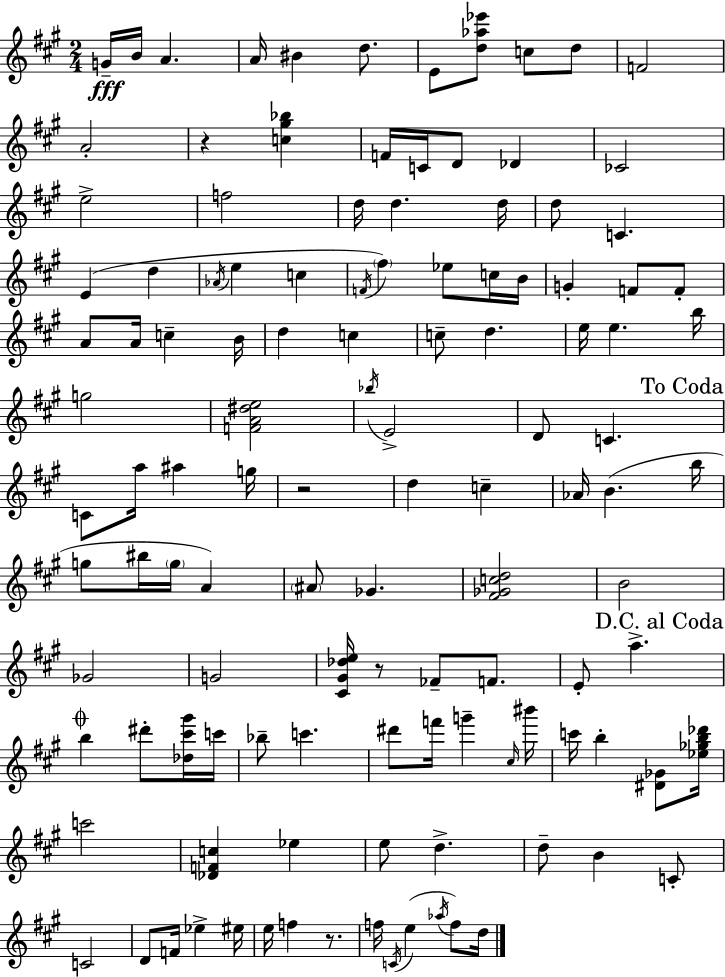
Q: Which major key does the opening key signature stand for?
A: A major